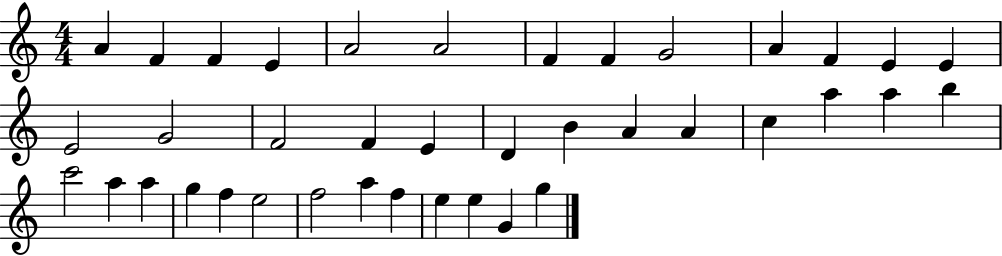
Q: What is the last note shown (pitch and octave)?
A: G5